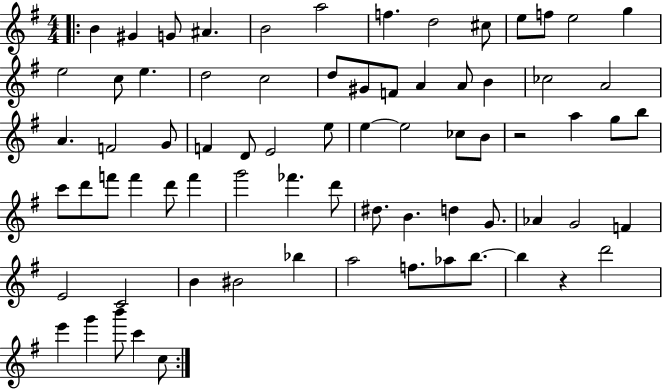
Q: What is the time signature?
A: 4/4